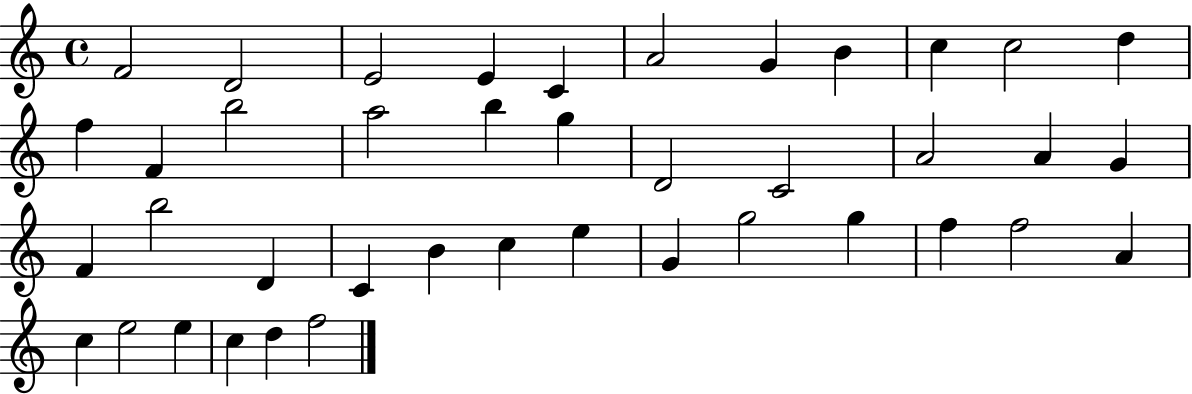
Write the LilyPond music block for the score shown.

{
  \clef treble
  \time 4/4
  \defaultTimeSignature
  \key c \major
  f'2 d'2 | e'2 e'4 c'4 | a'2 g'4 b'4 | c''4 c''2 d''4 | \break f''4 f'4 b''2 | a''2 b''4 g''4 | d'2 c'2 | a'2 a'4 g'4 | \break f'4 b''2 d'4 | c'4 b'4 c''4 e''4 | g'4 g''2 g''4 | f''4 f''2 a'4 | \break c''4 e''2 e''4 | c''4 d''4 f''2 | \bar "|."
}